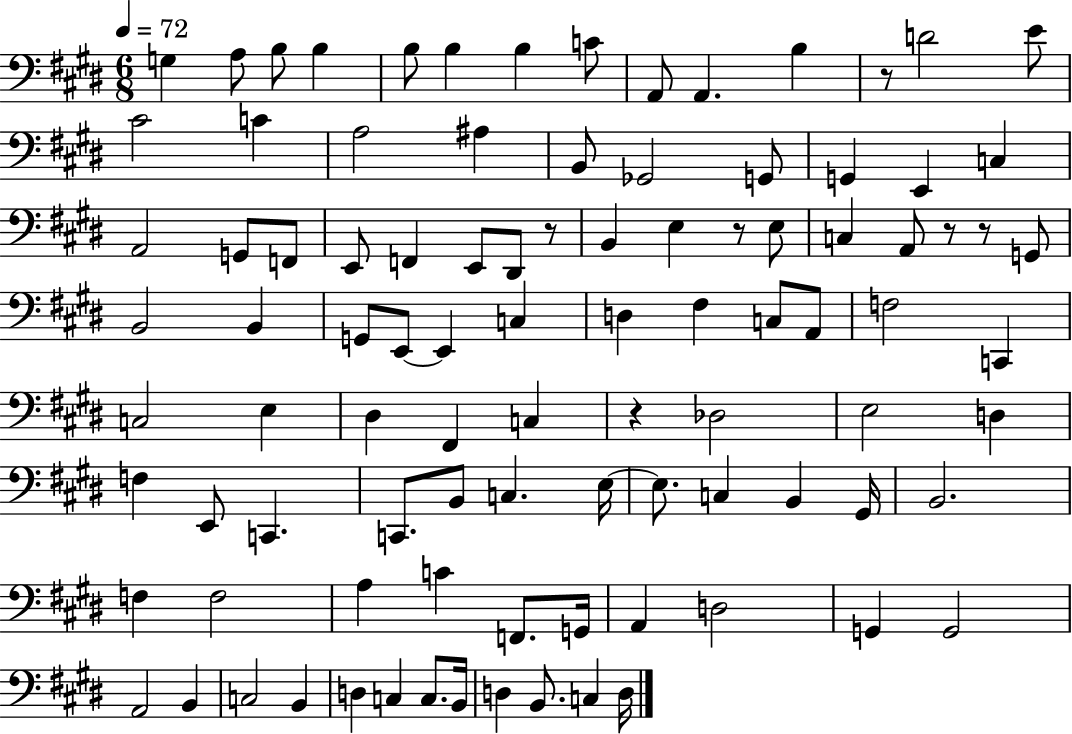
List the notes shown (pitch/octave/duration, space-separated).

G3/q A3/e B3/e B3/q B3/e B3/q B3/q C4/e A2/e A2/q. B3/q R/e D4/h E4/e C#4/h C4/q A3/h A#3/q B2/e Gb2/h G2/e G2/q E2/q C3/q A2/h G2/e F2/e E2/e F2/q E2/e D#2/e R/e B2/q E3/q R/e E3/e C3/q A2/e R/e R/e G2/e B2/h B2/q G2/e E2/e E2/q C3/q D3/q F#3/q C3/e A2/e F3/h C2/q C3/h E3/q D#3/q F#2/q C3/q R/q Db3/h E3/h D3/q F3/q E2/e C2/q. C2/e. B2/e C3/q. E3/s E3/e. C3/q B2/q G#2/s B2/h. F3/q F3/h A3/q C4/q F2/e. G2/s A2/q D3/h G2/q G2/h A2/h B2/q C3/h B2/q D3/q C3/q C3/e. B2/s D3/q B2/e. C3/q D3/s